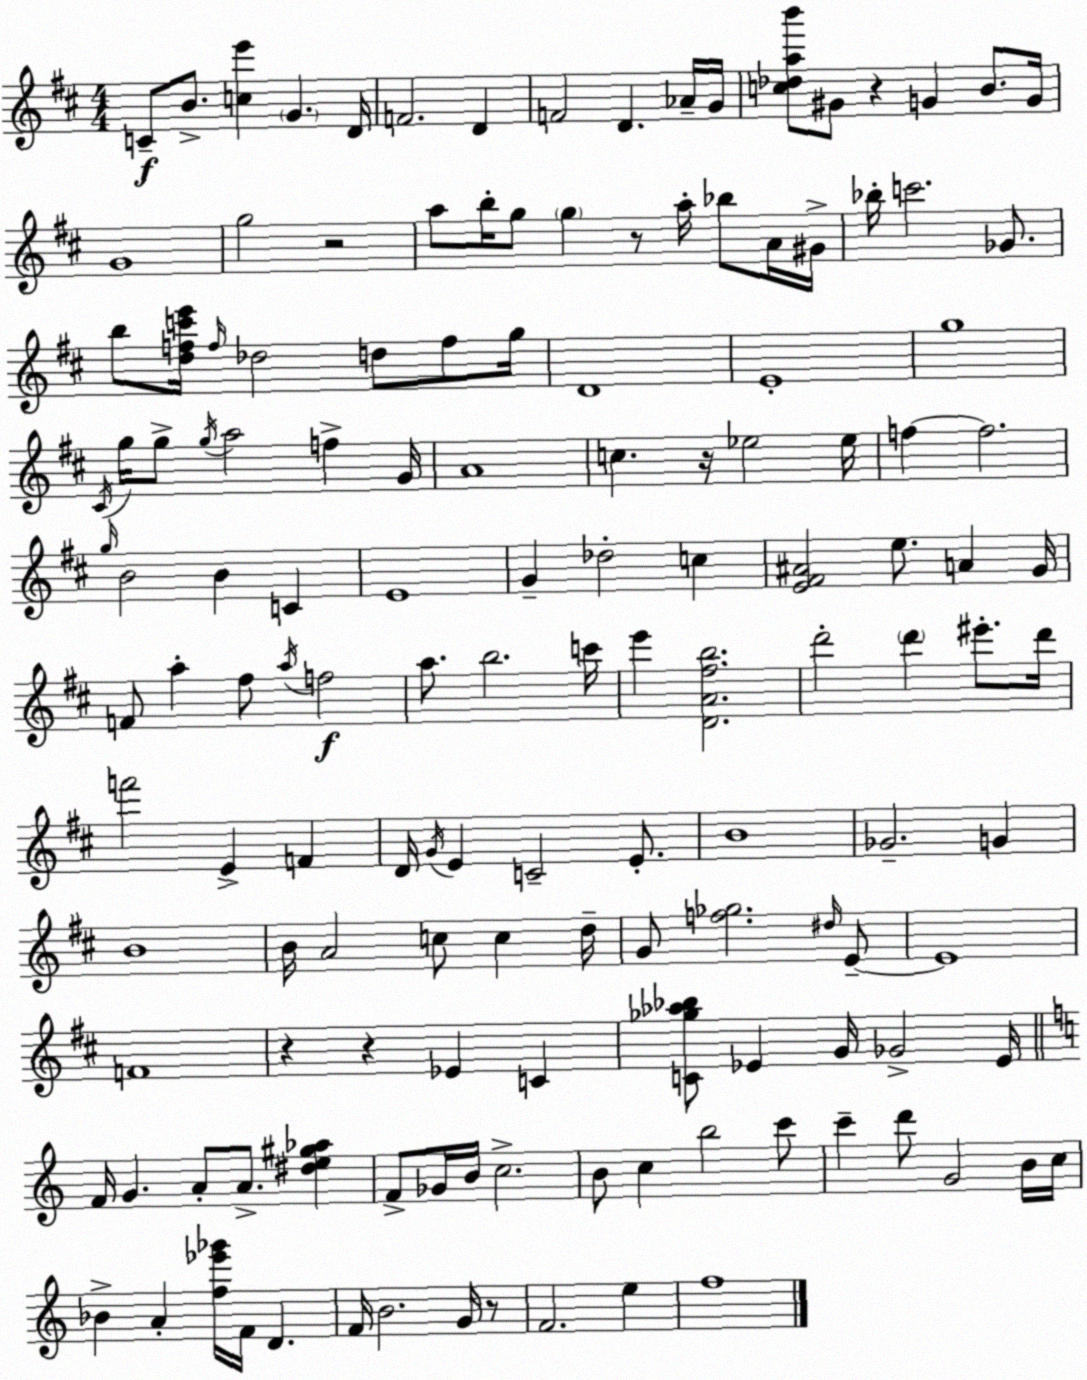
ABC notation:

X:1
T:
M:4/4
L:1/8
K:D
!f!!tenuto!=C !accent!B3/2 [=ce']2 G3 D/2 | =F6 D2 | =F4 D3 !tenuto!_A/2 G/2 | [=c_dab'] ^G z2 =G2 B3/2 =G/2 |
G8 | g4 z4 | a .b/2 g g2 z .a/2 _b A/2 !accent!^G/2 | ._b/2 =c'6 _G3/2 |
b [d=f=c'e']/2 {=f/2} _d4 =d =f g/2 | D8 | .E8 | g8 |
{/C/2} g/2 !accent!g {/g/2} a4 !accent!=f2 G/2 | A8 | =c3 z/2 _e4 _e/2 | =f2- =f6 |
{g/2} B4 B2 =C2 | E8 | !tenuto!G2 ._d4 =c2 | [EF^A]4 e3/2 =A2 G/2 |
=F .a2 ^f {/a/2} !f!=f4 | a3/2 b6 =c'/2 | e'2 [DAfb]6 | .d'4 d'2 .^e'3/2 d'/2 |
=f'4 !accent!E2 =F2 | D/2 {/G/2} E2 !tenuto!=C4 .E3/2 | B8 | !tenuto!_G6 =G2 |
B8 | B/2 A4 =c =c2 !tenuto!d/2 | G [=f_g]6 {^d/2} !tenuto!E- | E8 |
=F8 | z2 z2 _E2 =C2 | [=C_g_a_b] _E2 =G/2 !accent!_G4 _E/2 ||
K:C
F/2 G3 .A !accent!A3/2 [^de^g_a]2 | !accent!F _G/2 B/2 !accent!c6 | B c2 b4 c' | !tenuto!c'2 d' G4 B/2 c/2 |
!accent!_B2 .A2 [f_e'_g']/2 F/2 D3 | F/2 B6 G/2 z | F6 e2 | f8 |]